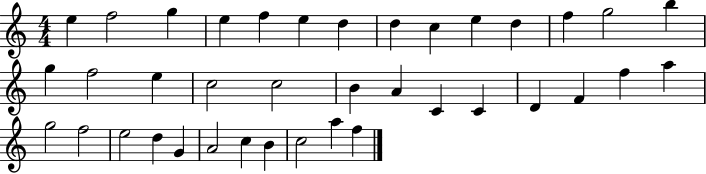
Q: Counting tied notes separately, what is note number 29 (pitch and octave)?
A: F5